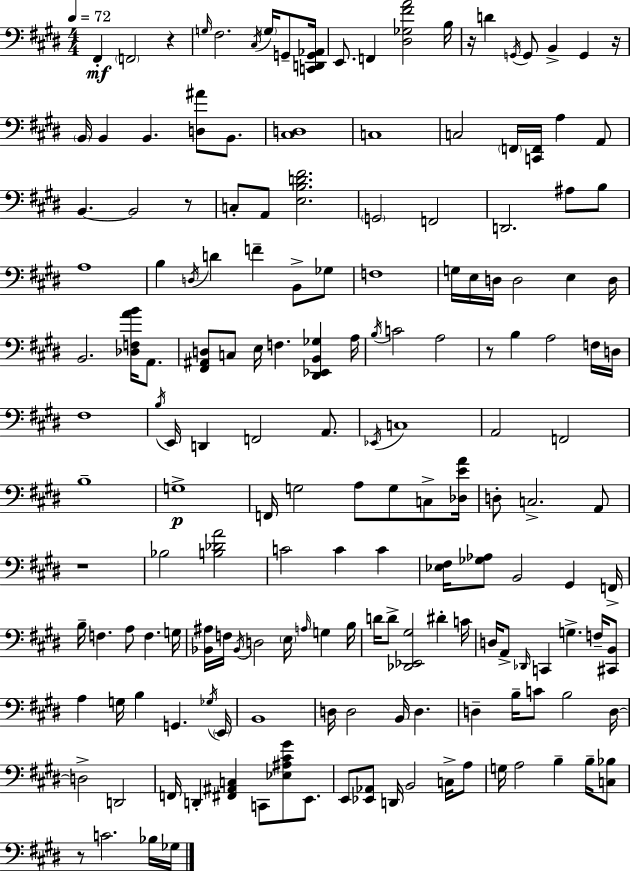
{
  \clef bass
  \numericTimeSignature
  \time 4/4
  \key e \major
  \tempo 4 = 72
  fis,4-.\mf \parenthesize f,2 r4 | \grace { g16 } fis2. \acciaccatura { cis16 } \parenthesize g16 g,8-- <c, d, g, aes,>16 | e,8. f,4 <dis ges fis' a'>2 b16 | r16 d'4 \acciaccatura { g,16 } g,8 b,4-> g,4 r16 | \break \parenthesize b,16 b,4 b,4. <d ais'>8 b,8. | <cis d>1 | c1 | c2 \parenthesize f,16 <c, f,>16 a4 a,8 | \break b,4.~ b,2 r8 | c8-. a,8 <e b d' fis'>2. | \parenthesize g,2 f,2 | d,2. ais8 b8 | \break a1 | b4 \acciaccatura { d16 } d'4 f'4-- b,8-> ges8 | f1 | g16 e16 d16 d2 e4 d16 | \break b,2. <des f a' b'>16 a,8. | <fis, ais, d>8 c8 e16 f4. <dis, ees, b, ges>4 a16 | \acciaccatura { b16 } c'2 a2 | r8 b4 a2 f16 d16 | \break fis1 | \acciaccatura { b16 } e,16 d,4 f,2 a,8. | \acciaccatura { ees,16 } c1 | a,2 f,2 | \break b1-- | g1->\p | f,16 g2 a8 g8 c8-> <des e' a'>16 | d8-. c2.-> a,8 | \break r1 | bes2 <b des' a'>2 | c'2 c'4 c'4 | <ees fis>16 <ges aes>8 b,2 gis,4 f,16-> | \break b16-- f4. a8 f4. g16 | <bes, ais>16 f16 \acciaccatura { bes,16 } d2 \parenthesize e16 \grace { a16 } g4 b16 | d'16 d'8-> <des, ees, gis>2 dis'4-. c'16 | d16 a,8-> \grace { des,16 } c,4 g4.-> f16-- <cis, b,>8 | \break a4 g16 b4 g,4. \acciaccatura { ges16 } \parenthesize e,16 | b,1 | d16 d2 b,16 d4. | d4-- b16-- c'8 b2 d16~ | \break d2-> d,2 | f,16 d,4-. <fis, ais, c>4 c,8 <ees ais cis' gis'>8 e,8. | e,8 <ees, aes,>8 d,16 b,2 c16-> a8 | g16 a2 b4-- b16-- <c bes>8 | \break r8 c'2. bes16 ges16 | \bar "|."
}